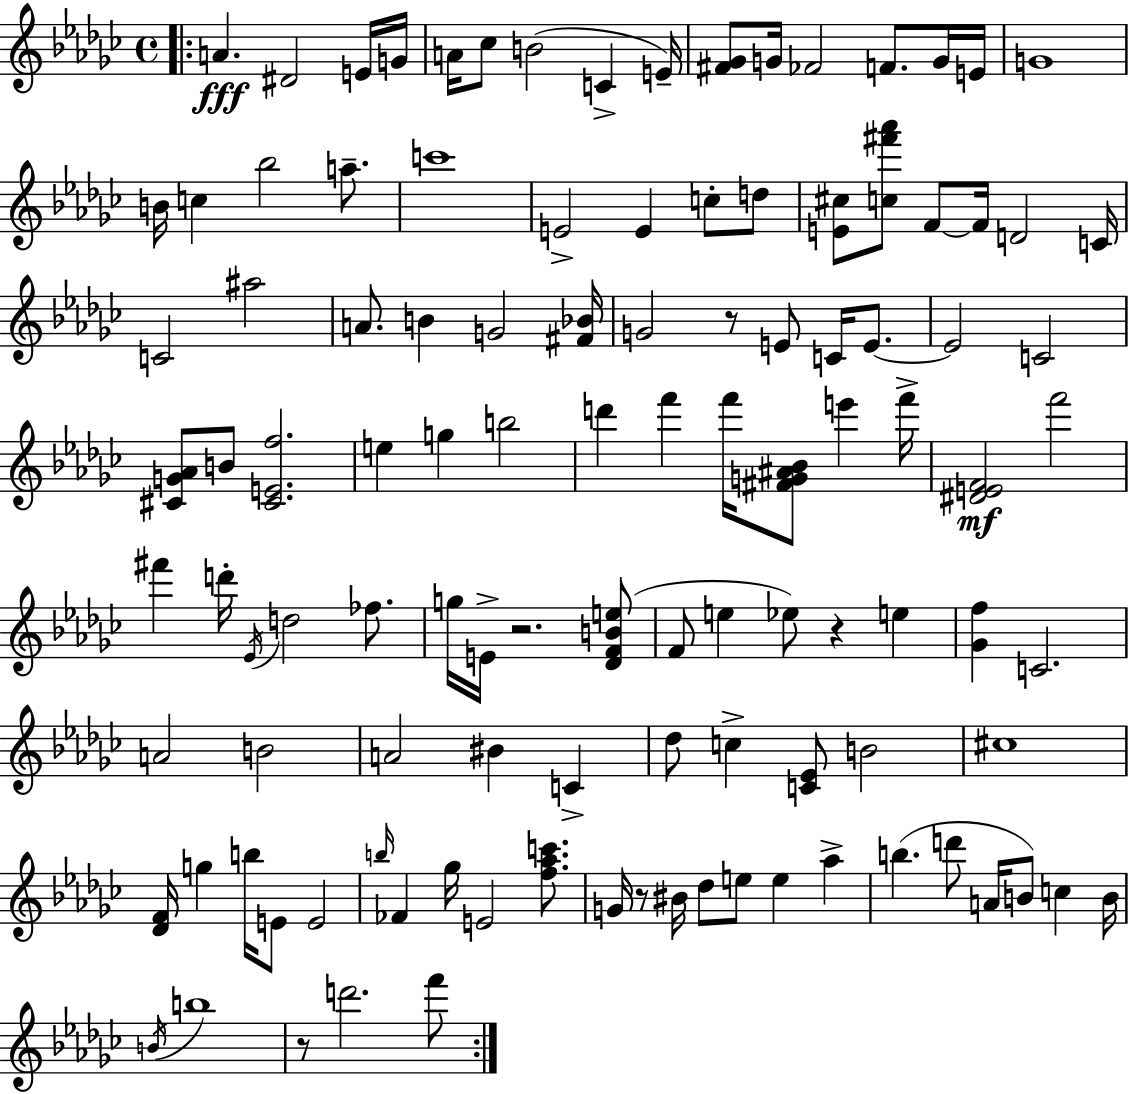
A4/q. D#4/h E4/s G4/s A4/s Cb5/e B4/h C4/q E4/s [F#4,Gb4]/e G4/s Fb4/h F4/e. G4/s E4/s G4/w B4/s C5/q Bb5/h A5/e. C6/w E4/h E4/q C5/e D5/e [E4,C#5]/e [C5,F#6,Ab6]/e F4/e F4/s D4/h C4/s C4/h A#5/h A4/e. B4/q G4/h [F#4,Bb4]/s G4/h R/e E4/e C4/s E4/e. E4/h C4/h [C#4,G4,Ab4]/e B4/e [C#4,E4,F5]/h. E5/q G5/q B5/h D6/q F6/q F6/s [F#4,G4,A#4,Bb4]/e E6/q F6/s [D#4,E4,F4]/h F6/h F#6/q D6/s {Eb4/s} D5/h Fb5/e. G5/s E4/s R/h. [Db4,F4,B4,E5]/e F4/e E5/q Eb5/e R/q E5/q [Gb4,F5]/q C4/h. A4/h B4/h A4/h B#4/q C4/q Db5/e C5/q [C4,Eb4]/e B4/h C#5/w [Db4,F4]/s G5/q B5/s E4/e E4/h {B5/s} Fb4/q Gb5/s E4/h [F5,Ab5,C6]/e. G4/s R/e B#4/s Db5/e E5/e E5/q Ab5/q B5/q. D6/e A4/s B4/e C5/q B4/s {B4/s} B5/w R/e D6/h. F6/e